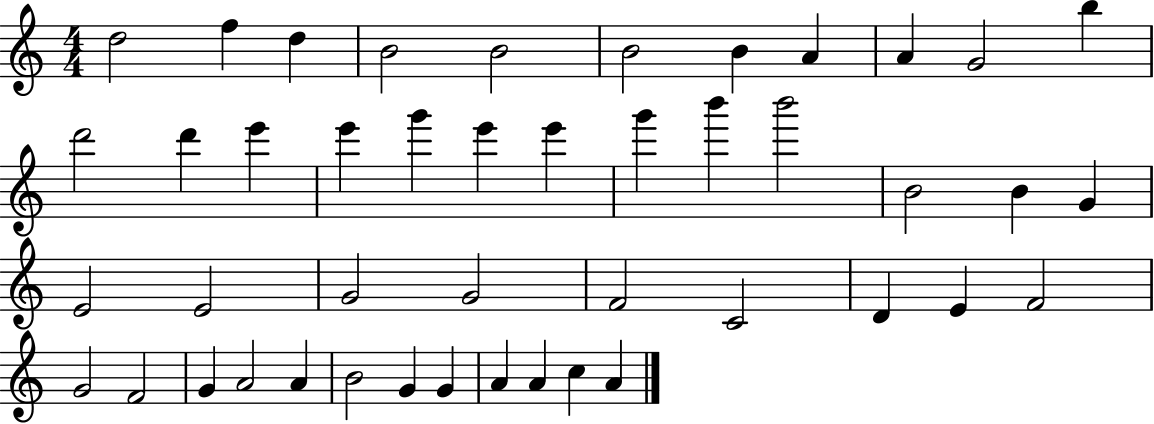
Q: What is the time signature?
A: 4/4